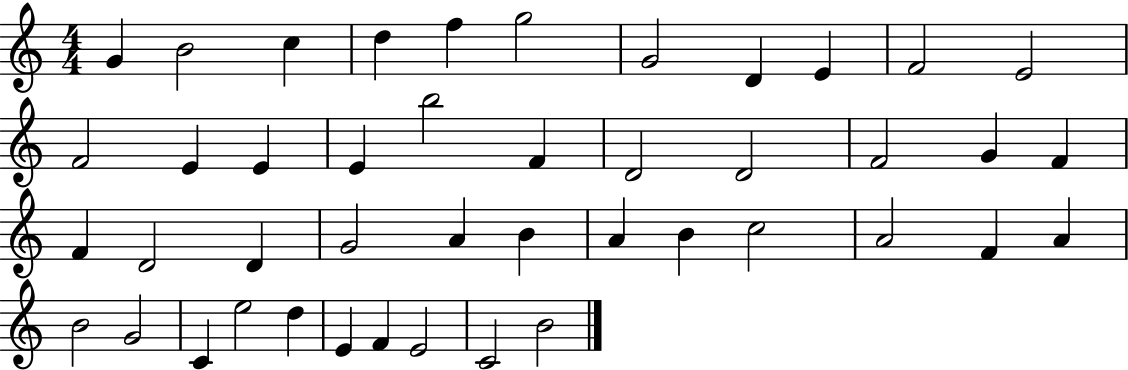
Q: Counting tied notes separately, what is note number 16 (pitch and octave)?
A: B5